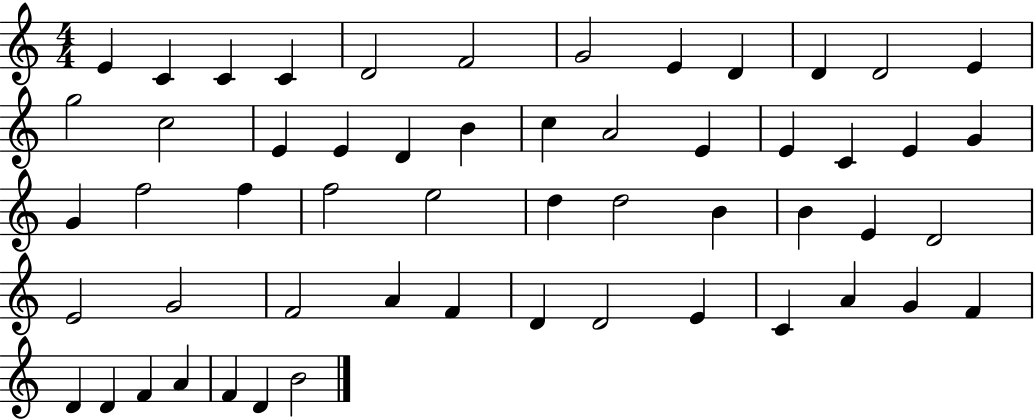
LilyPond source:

{
  \clef treble
  \numericTimeSignature
  \time 4/4
  \key c \major
  e'4 c'4 c'4 c'4 | d'2 f'2 | g'2 e'4 d'4 | d'4 d'2 e'4 | \break g''2 c''2 | e'4 e'4 d'4 b'4 | c''4 a'2 e'4 | e'4 c'4 e'4 g'4 | \break g'4 f''2 f''4 | f''2 e''2 | d''4 d''2 b'4 | b'4 e'4 d'2 | \break e'2 g'2 | f'2 a'4 f'4 | d'4 d'2 e'4 | c'4 a'4 g'4 f'4 | \break d'4 d'4 f'4 a'4 | f'4 d'4 b'2 | \bar "|."
}